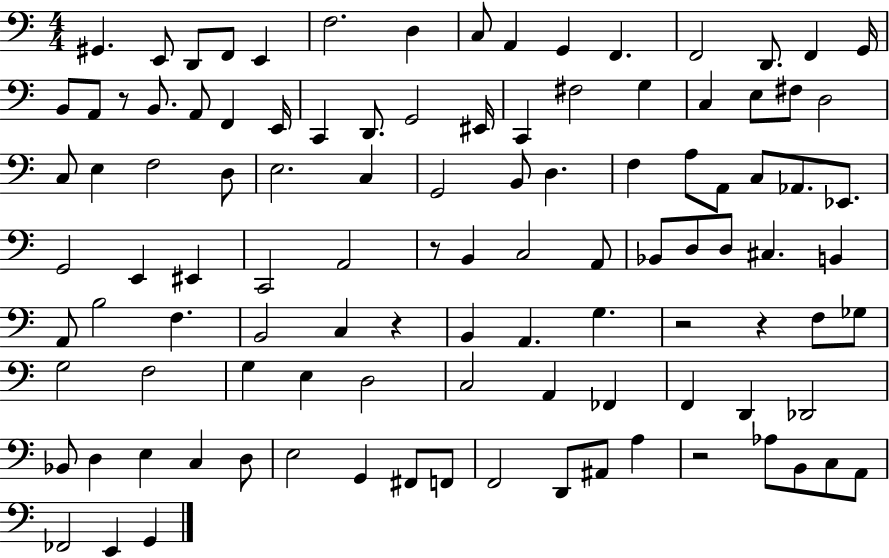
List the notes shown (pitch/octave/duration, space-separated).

G#2/q. E2/e D2/e F2/e E2/q F3/h. D3/q C3/e A2/q G2/q F2/q. F2/h D2/e. F2/q G2/s B2/e A2/e R/e B2/e. A2/e F2/q E2/s C2/q D2/e. G2/h E#2/s C2/q F#3/h G3/q C3/q E3/e F#3/e D3/h C3/e E3/q F3/h D3/e E3/h. C3/q G2/h B2/e D3/q. F3/q A3/e A2/e C3/e Ab2/e. Eb2/e. G2/h E2/q E#2/q C2/h A2/h R/e B2/q C3/h A2/e Bb2/e D3/e D3/e C#3/q. B2/q A2/e B3/h F3/q. B2/h C3/q R/q B2/q A2/q. G3/q. R/h R/q F3/e Gb3/e G3/h F3/h G3/q E3/q D3/h C3/h A2/q Fb2/q F2/q D2/q Db2/h Bb2/e D3/q E3/q C3/q D3/e E3/h G2/q F#2/e F2/e F2/h D2/e A#2/e A3/q R/h Ab3/e B2/e C3/e A2/e Fb2/h E2/q G2/q